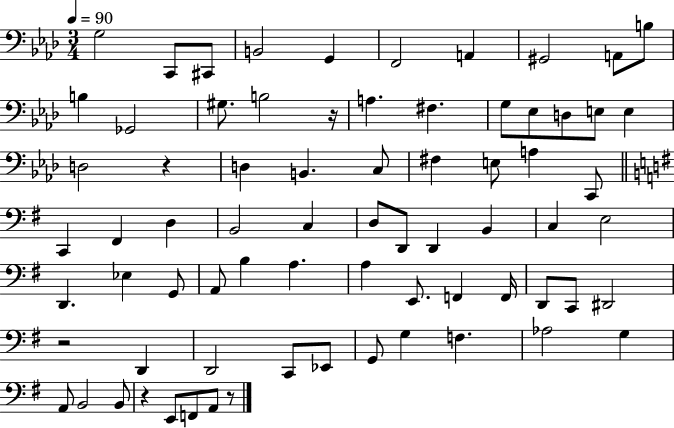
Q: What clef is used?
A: bass